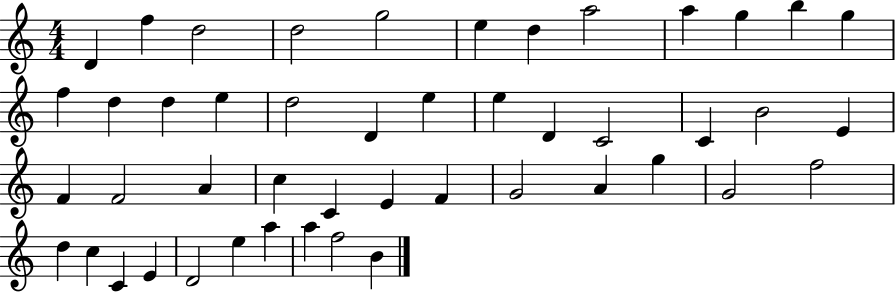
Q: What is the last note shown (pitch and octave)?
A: B4